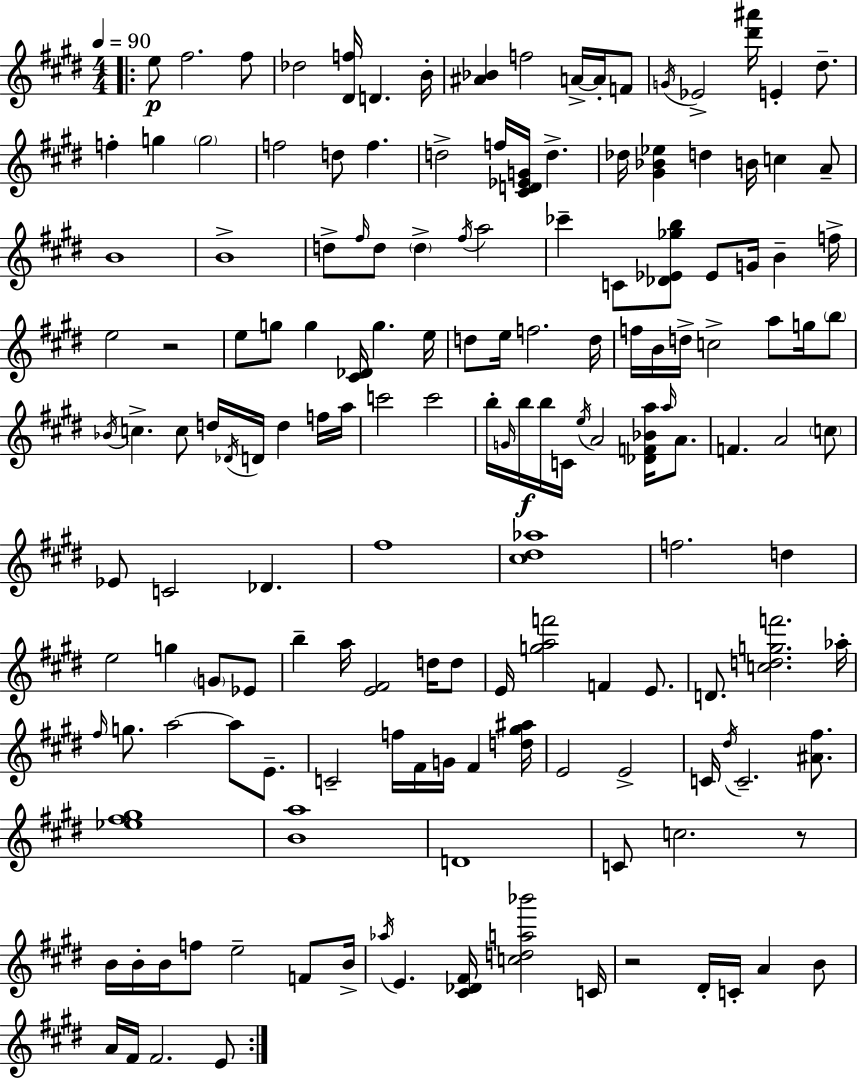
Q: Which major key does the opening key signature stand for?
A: E major